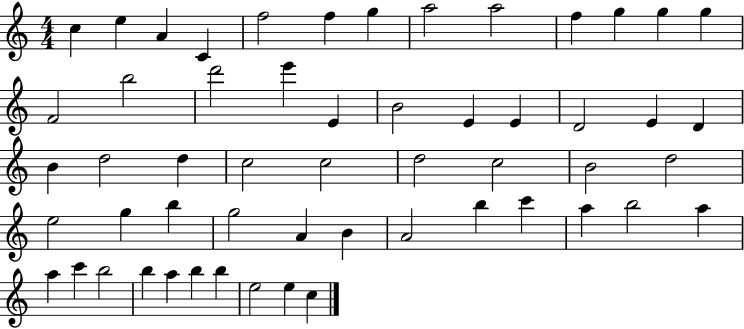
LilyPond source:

{
  \clef treble
  \numericTimeSignature
  \time 4/4
  \key c \major
  c''4 e''4 a'4 c'4 | f''2 f''4 g''4 | a''2 a''2 | f''4 g''4 g''4 g''4 | \break f'2 b''2 | d'''2 e'''4 e'4 | b'2 e'4 e'4 | d'2 e'4 d'4 | \break b'4 d''2 d''4 | c''2 c''2 | d''2 c''2 | b'2 d''2 | \break e''2 g''4 b''4 | g''2 a'4 b'4 | a'2 b''4 c'''4 | a''4 b''2 a''4 | \break a''4 c'''4 b''2 | b''4 a''4 b''4 b''4 | e''2 e''4 c''4 | \bar "|."
}